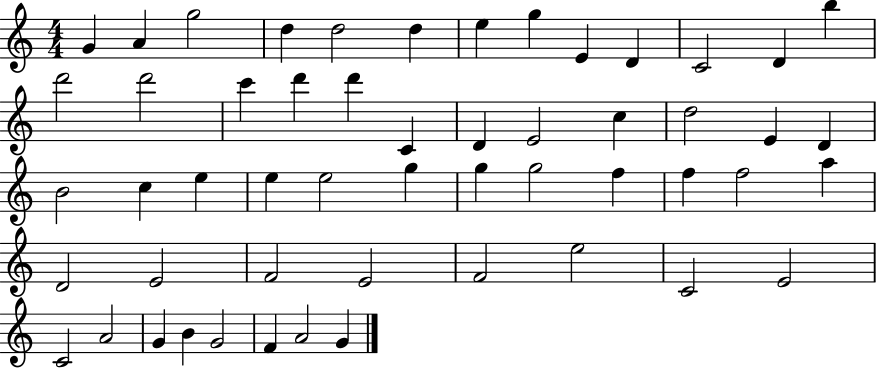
G4/q A4/q G5/h D5/q D5/h D5/q E5/q G5/q E4/q D4/q C4/h D4/q B5/q D6/h D6/h C6/q D6/q D6/q C4/q D4/q E4/h C5/q D5/h E4/q D4/q B4/h C5/q E5/q E5/q E5/h G5/q G5/q G5/h F5/q F5/q F5/h A5/q D4/h E4/h F4/h E4/h F4/h E5/h C4/h E4/h C4/h A4/h G4/q B4/q G4/h F4/q A4/h G4/q